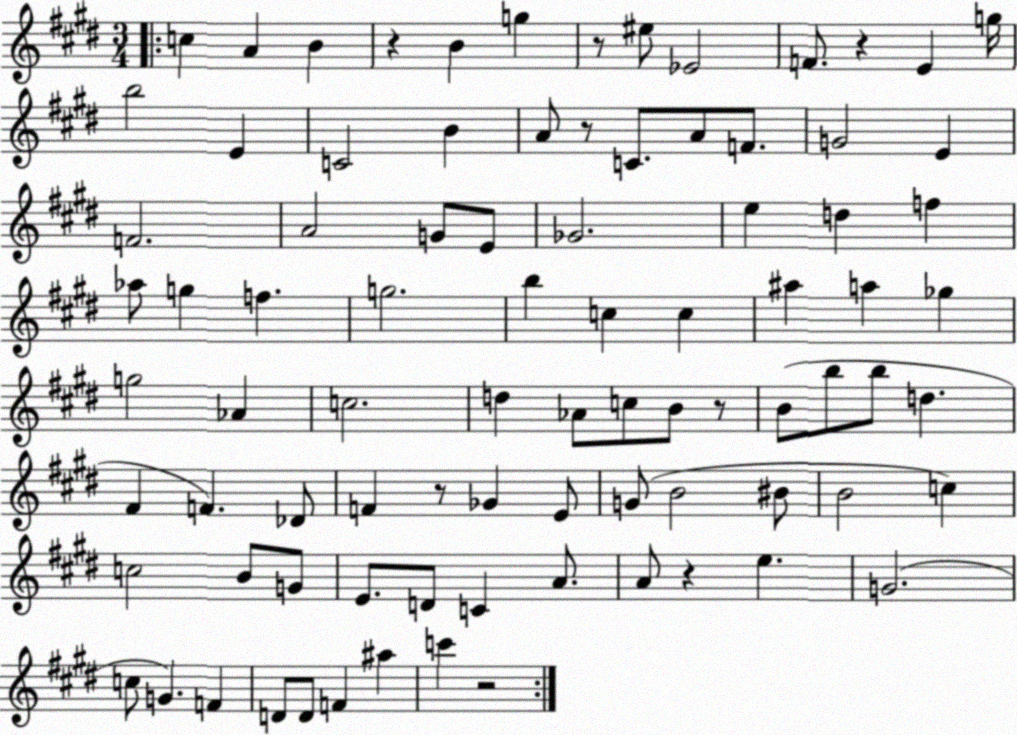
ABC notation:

X:1
T:
M:3/4
L:1/8
K:E
|: =c2 A2 B2 | z2 B2 =g2 | z ^e _E4 | =F3/2 z2 E2 =g/2 |
b4 E2 | =C4 B2 | A z =C3/2 A =F3/2 | =G4 E2 |
=F6 | A4 =G E | _G6 | e2 =d2 =f2 |
_a =g2 =f3 | =g6 | b2 =c2 =c2 | ^a2 =a2 _g2 |
=g4 _A2 | =c6 | =d2 _A =c B z | (B b b =d3 |
F2 =F3) _D | =F2 z _G2 E | (=G B4 ^B | B4 =c2) |
=c4 B =G | E3/2 =D =C2 A3/2 | A z2 e3 | (=G6 |
=c =G3) =F2 | =D =D =F2 ^a2 | =c'2 z4 :|